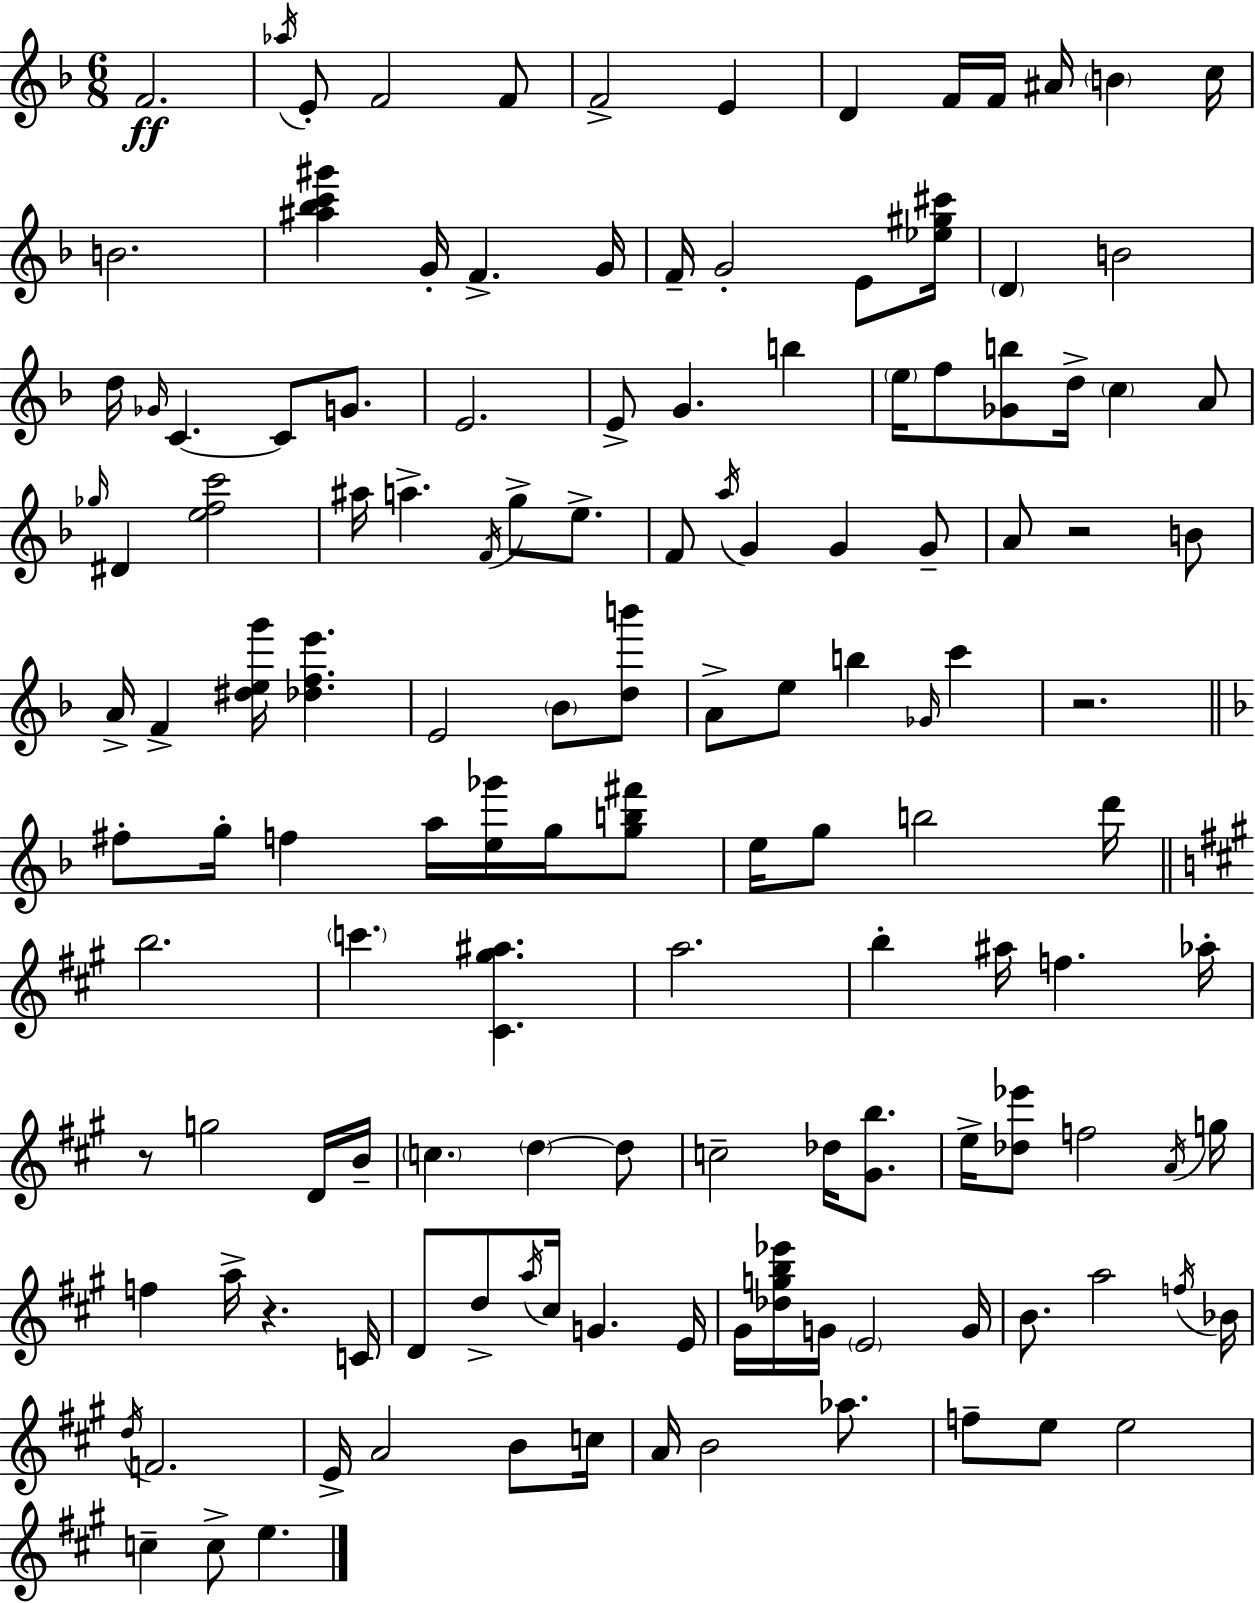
X:1
T:
M:6/8
L:1/8
K:Dm
!ff!F6 | {/_a/2} .E F4 F | !accent!F4 E2 | D2 F/2 F/2 ^A/2 =B2 c/2 |
=B6 | [^abc'^g']2 .=G/2 !accent!F3 =G/2 | !tenuto!F/2 .G4 E [_e^g^c']/2 | D2 =B4 |
d/2 {_G/2} C3- C =G3/2 | E6 | !accent!E G3 =b2 | e/2 f [_G=b] !accent!d/2 c2 A |
{_g/2} ^D2 [efc']4 | ^a/2 !accent!=a3 {/F/2} !accent!g !accent!e3/2 | F {/a/2} G2 G2 !tenuto!G | A z4 =B |
!accent!A/2 !accent!F2 [^deg']/2 [_dfe']3 | E4 B [d=b'] | !accent!A e =b2 {_G/2} c'2 | z6 ||
K:F
.^f .g/2 =f2 a/2 [e_g']/2 =g/2 [=g=b^f'] | e/2 g =b4 d'/2 ||
K:A
b6 | =c'3 [^Cg^a]3 | a6 | .b2 ^a/2 =f3 ._a/2 |
z =g4 D/2 !tenuto!B/2 | =c3 d2- d | !tenuto!=c4 _d/2 [Gb]3/2 | !accent!e/2 [_d_e'] =f4 {/A/2} =g/2 |
=f2 !accent!a/2 z3 =C/2 | D !accent!d {/a/2} c/2 =G3 E/2 | G/2 [_d=gb_e']/2 =G/2 =E4 =G/2 | B3/2 a4 {/=f/2} _B/2 |
{/d/2} =F6 | !accent!E/2 A4 B =c/2 | A/2 B4 _a3/2 | !tenuto!=f e e4 |
!tenuto!=c2 !accent!=c e3 |]